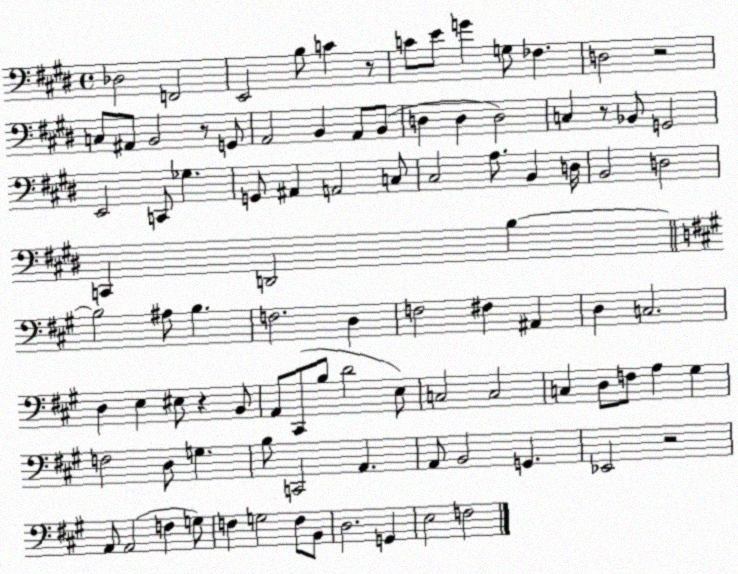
X:1
T:
M:C
L:1/8
K:E clef=bass
_D,4 =F,,4 | E,,4 B, =C2 z | =C E =G2 =G, _F,3 | =D,4 z4 |
=C, ^A,, B,,4 z =G,, | A,,4 B,,2 A,, (B,, | =D,2 =D,2 =D,4) | =C,2 z _B,, =G,,4 |
E,,4 =C,, _G,3 | =G,, ^A,,2 =A,,4 =C, | C,4 A,3/2 B,,2 =D,/2 | B,,4 =D,4 |
=C,,2 =D,,4 B,2- ||
K:A clef=bass
B,4 ^A, B,3 | =F,6 D,2 | =F,4 ^F,2 ^A,,2 | D,2 =C,6 |
D,2 E,2 ^E, z2 B,, | A,, (C,, B, D4 E,) | =C,4 =C,4 | =C,2 D, =F, A,2 G,2 |
=F,4 D, =G,3 | B, =C,,4 A,,3 | A,, B,,4 =G,,3 | _E,,4 z4 |
A,, (A,,4 =F,2 =G,) | =F,2 =G,4 =F, B,, | D,6 =G,,2 | E,4 =F,4 |]